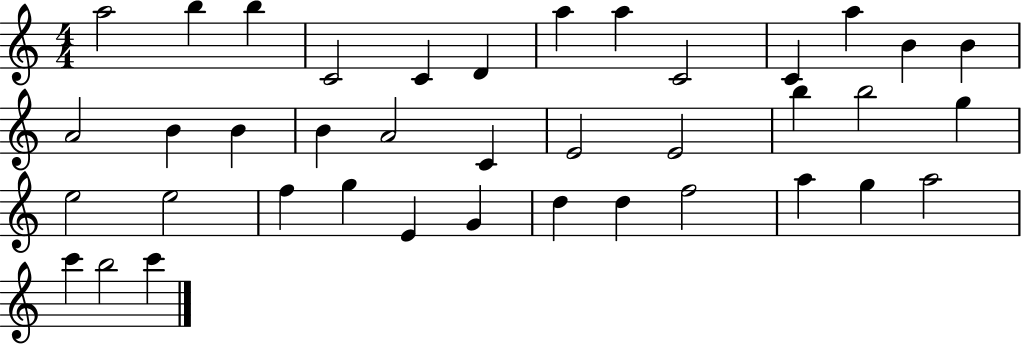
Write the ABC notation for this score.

X:1
T:
M:4/4
L:1/8
K:C
a4 b2 b2 | C4 C2 D2 | a2 a2 C4 | C2 a2 B2 B2 |
A4 B2 B2 | B2 A4 C2 | E4 E4 | b2 b4 g2 |
e4 e4 | f2 g2 E2 G2 | d2 d2 f4 | a2 g2 a4 |
c'2 b4 c'2 |]